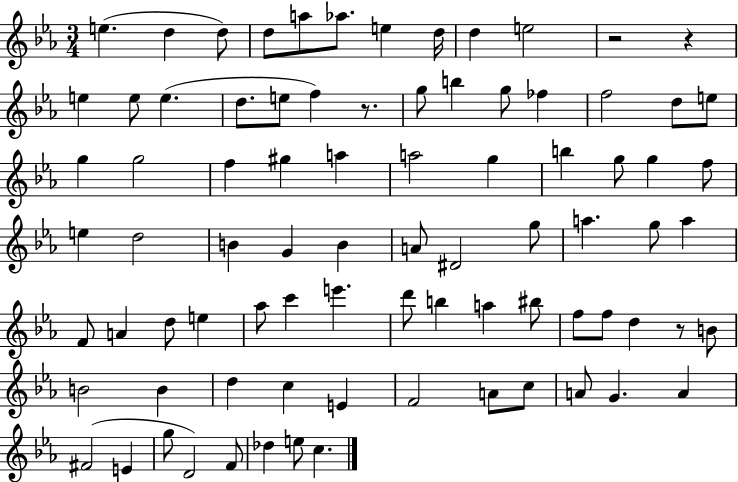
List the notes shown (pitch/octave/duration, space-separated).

E5/q. D5/q D5/e D5/e A5/e Ab5/e. E5/q D5/s D5/q E5/h R/h R/q E5/q E5/e E5/q. D5/e. E5/e F5/q R/e. G5/e B5/q G5/e Fb5/q F5/h D5/e E5/e G5/q G5/h F5/q G#5/q A5/q A5/h G5/q B5/q G5/e G5/q F5/e E5/q D5/h B4/q G4/q B4/q A4/e D#4/h G5/e A5/q. G5/e A5/q F4/e A4/q D5/e E5/q Ab5/e C6/q E6/q. D6/e B5/q A5/q B#5/e F5/e F5/e D5/q R/e B4/e B4/h B4/q D5/q C5/q E4/q F4/h A4/e C5/e A4/e G4/q. A4/q F#4/h E4/q G5/e D4/h F4/e Db5/q E5/e C5/q.